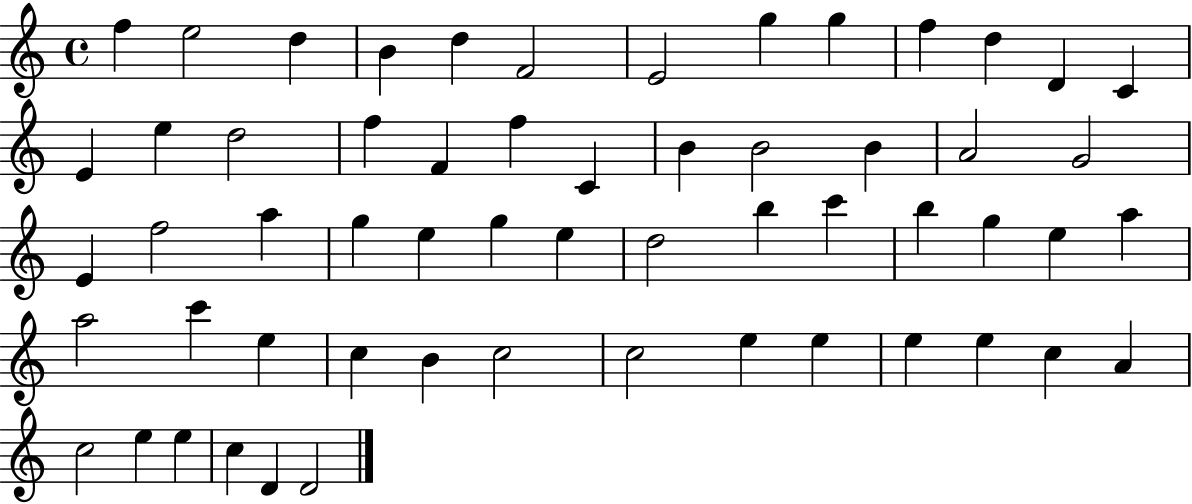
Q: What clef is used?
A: treble